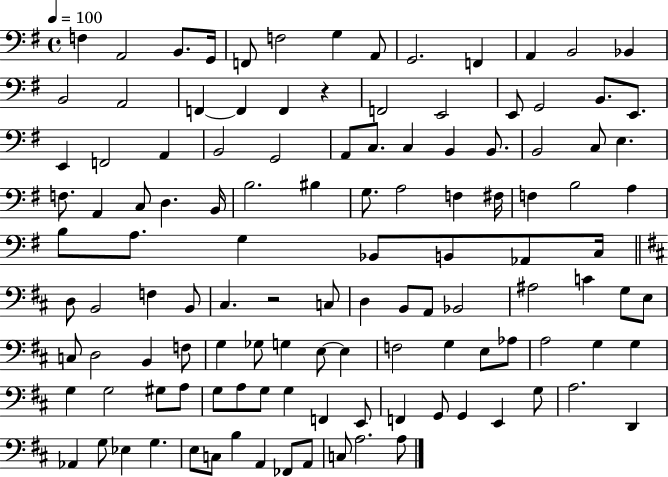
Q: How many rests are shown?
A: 2